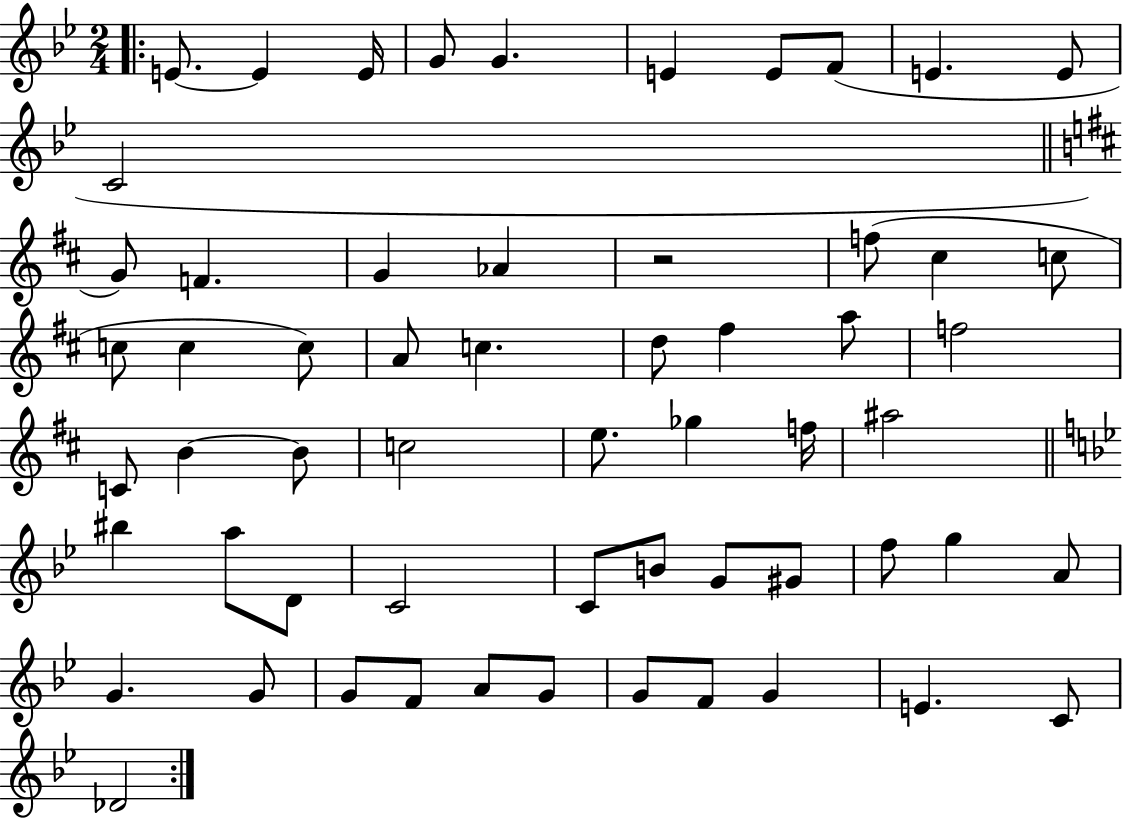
X:1
T:
M:2/4
L:1/8
K:Bb
|: =E3/2- =E2 =E/2 | G G3 | =E2 =E (F | =E3 =E |
C4 ||
K:D
G) =F3 | G2 _A2 | z4 | (=f c2 =c |
=c =c2 =c) | A =c3 | d f2 a | =f4 |
=C B2- B | =c4 | e3/2 _g2 =f/2 | ^a4 ||
K:Bb
^b2 a D | C4 | C =B G ^G | f g2 A |
G3 G | G F A G | G F G2 | =E3 C |
_D4 :|